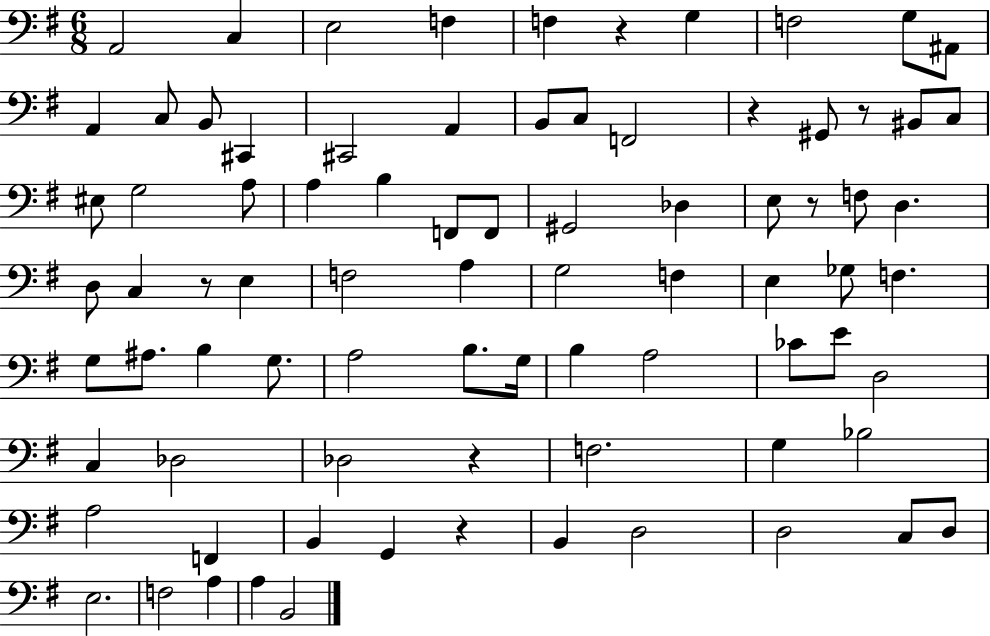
A2/h C3/q E3/h F3/q F3/q R/q G3/q F3/h G3/e A#2/e A2/q C3/e B2/e C#2/q C#2/h A2/q B2/e C3/e F2/h R/q G#2/e R/e B#2/e C3/e E#3/e G3/h A3/e A3/q B3/q F2/e F2/e G#2/h Db3/q E3/e R/e F3/e D3/q. D3/e C3/q R/e E3/q F3/h A3/q G3/h F3/q E3/q Gb3/e F3/q. G3/e A#3/e. B3/q G3/e. A3/h B3/e. G3/s B3/q A3/h Cb4/e E4/e D3/h C3/q Db3/h Db3/h R/q F3/h. G3/q Bb3/h A3/h F2/q B2/q G2/q R/q B2/q D3/h D3/h C3/e D3/e E3/h. F3/h A3/q A3/q B2/h